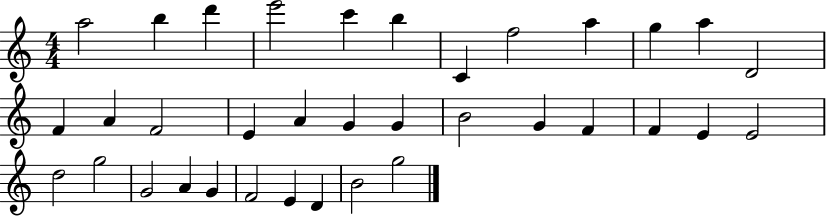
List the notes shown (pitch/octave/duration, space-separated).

A5/h B5/q D6/q E6/h C6/q B5/q C4/q F5/h A5/q G5/q A5/q D4/h F4/q A4/q F4/h E4/q A4/q G4/q G4/q B4/h G4/q F4/q F4/q E4/q E4/h D5/h G5/h G4/h A4/q G4/q F4/h E4/q D4/q B4/h G5/h